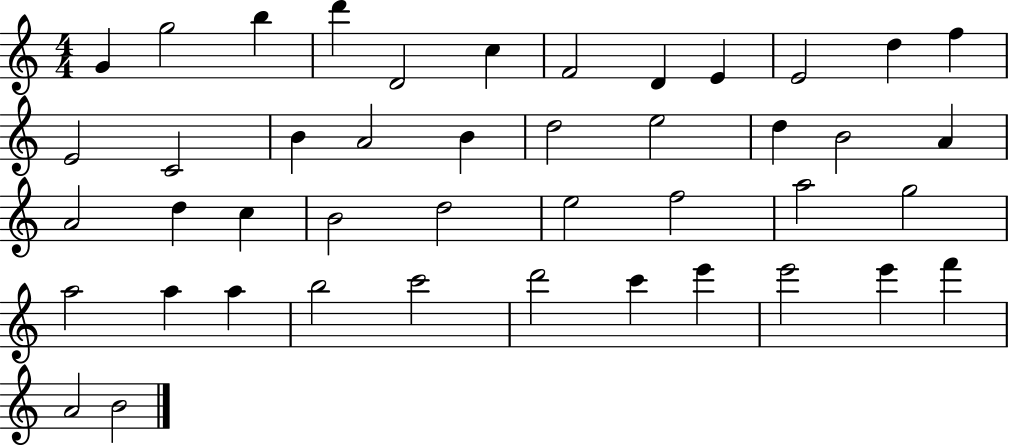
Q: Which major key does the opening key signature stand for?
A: C major